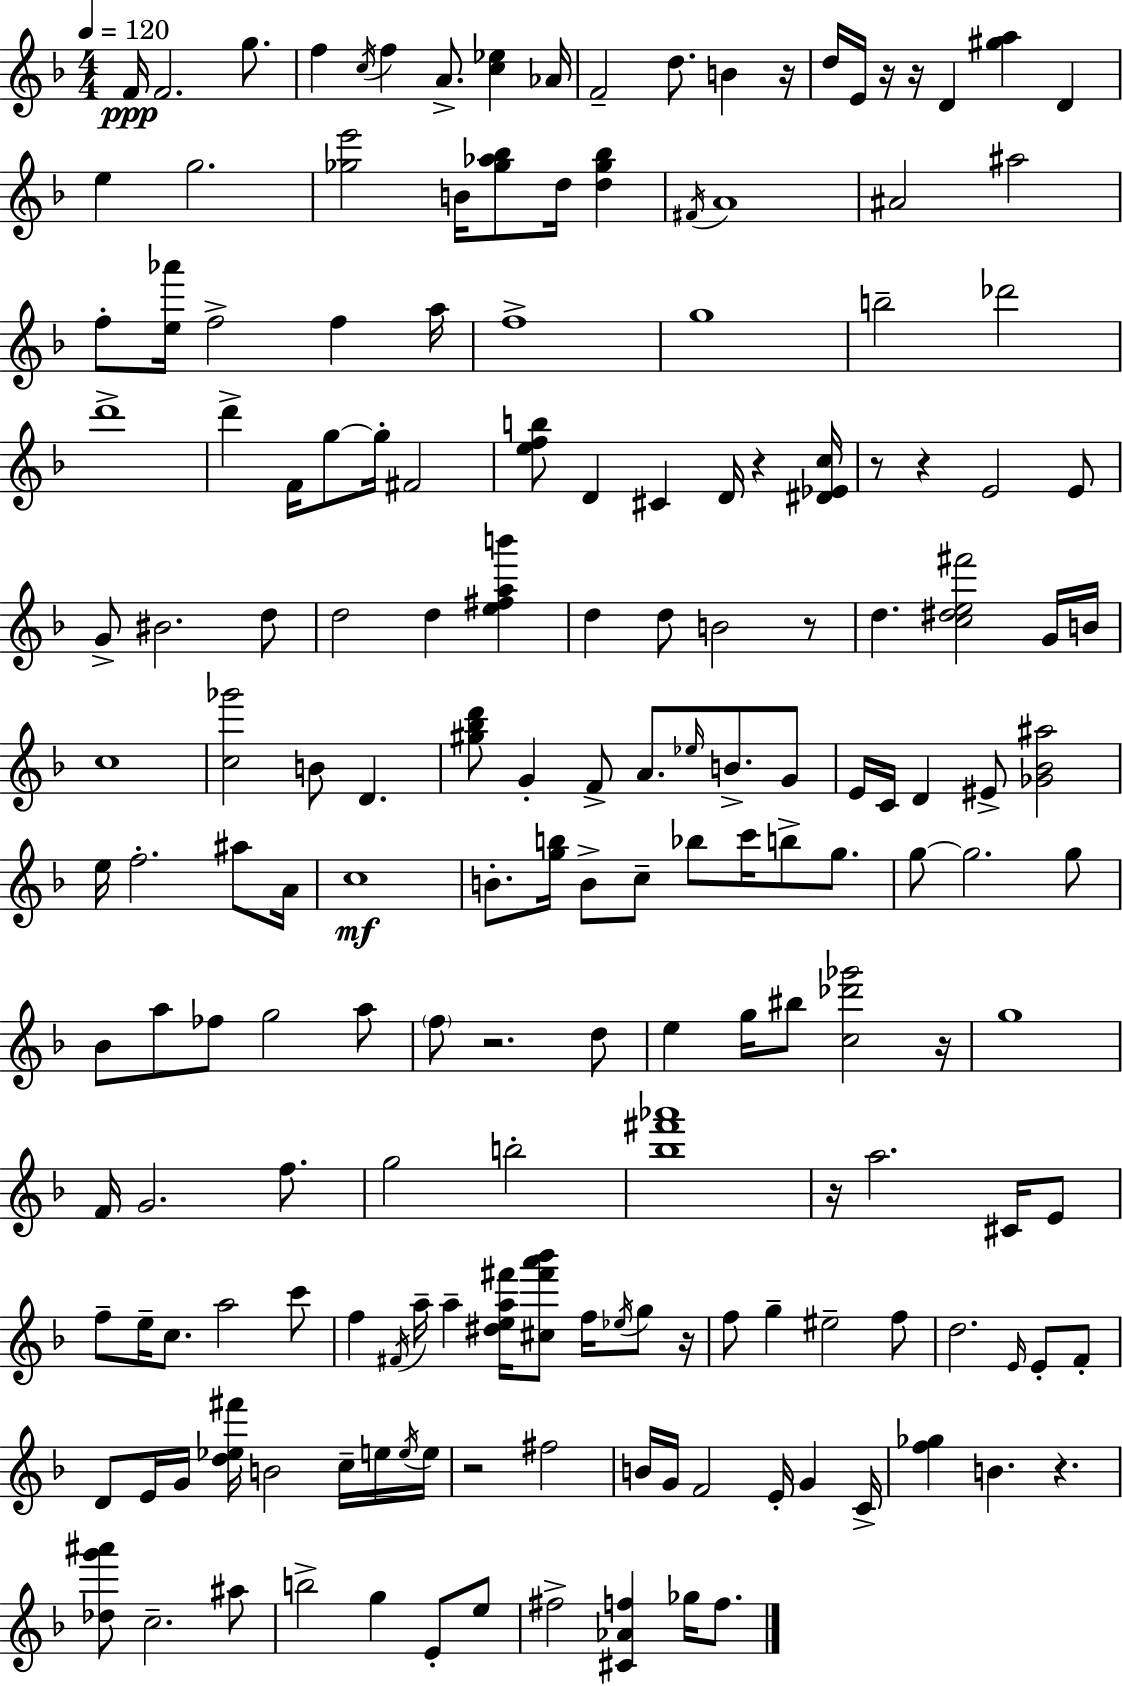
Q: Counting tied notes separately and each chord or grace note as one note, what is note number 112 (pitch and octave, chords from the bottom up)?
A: B5